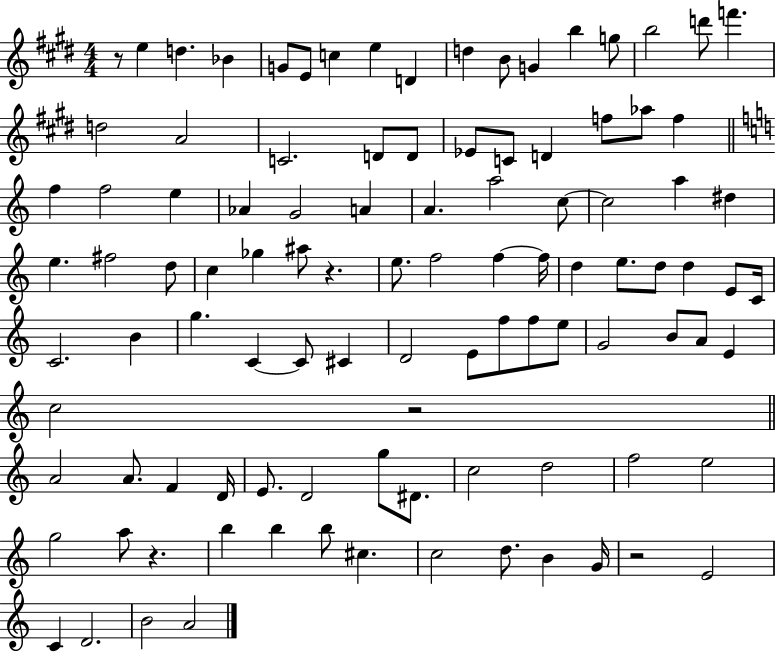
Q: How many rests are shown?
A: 5